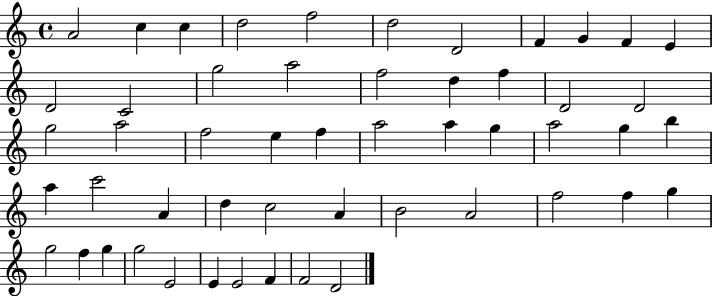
A4/h C5/q C5/q D5/h F5/h D5/h D4/h F4/q G4/q F4/q E4/q D4/h C4/h G5/h A5/h F5/h D5/q F5/q D4/h D4/h G5/h A5/h F5/h E5/q F5/q A5/h A5/q G5/q A5/h G5/q B5/q A5/q C6/h A4/q D5/q C5/h A4/q B4/h A4/h F5/h F5/q G5/q G5/h F5/q G5/q G5/h E4/h E4/q E4/h F4/q F4/h D4/h